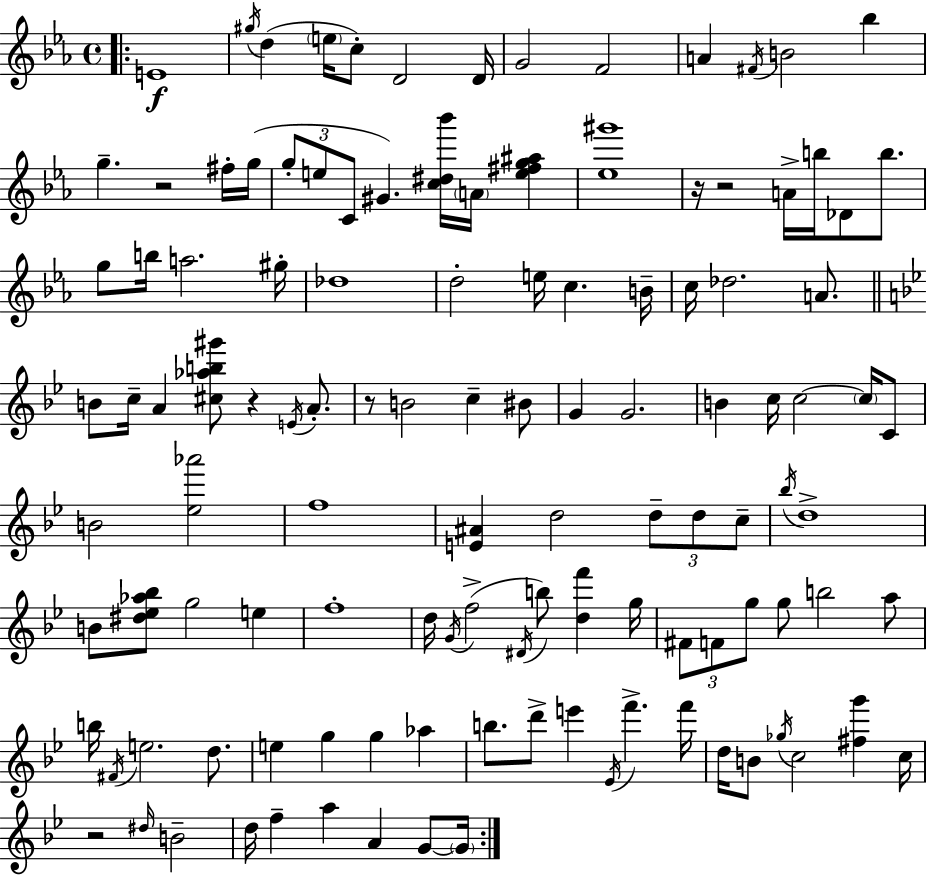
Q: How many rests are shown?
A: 6